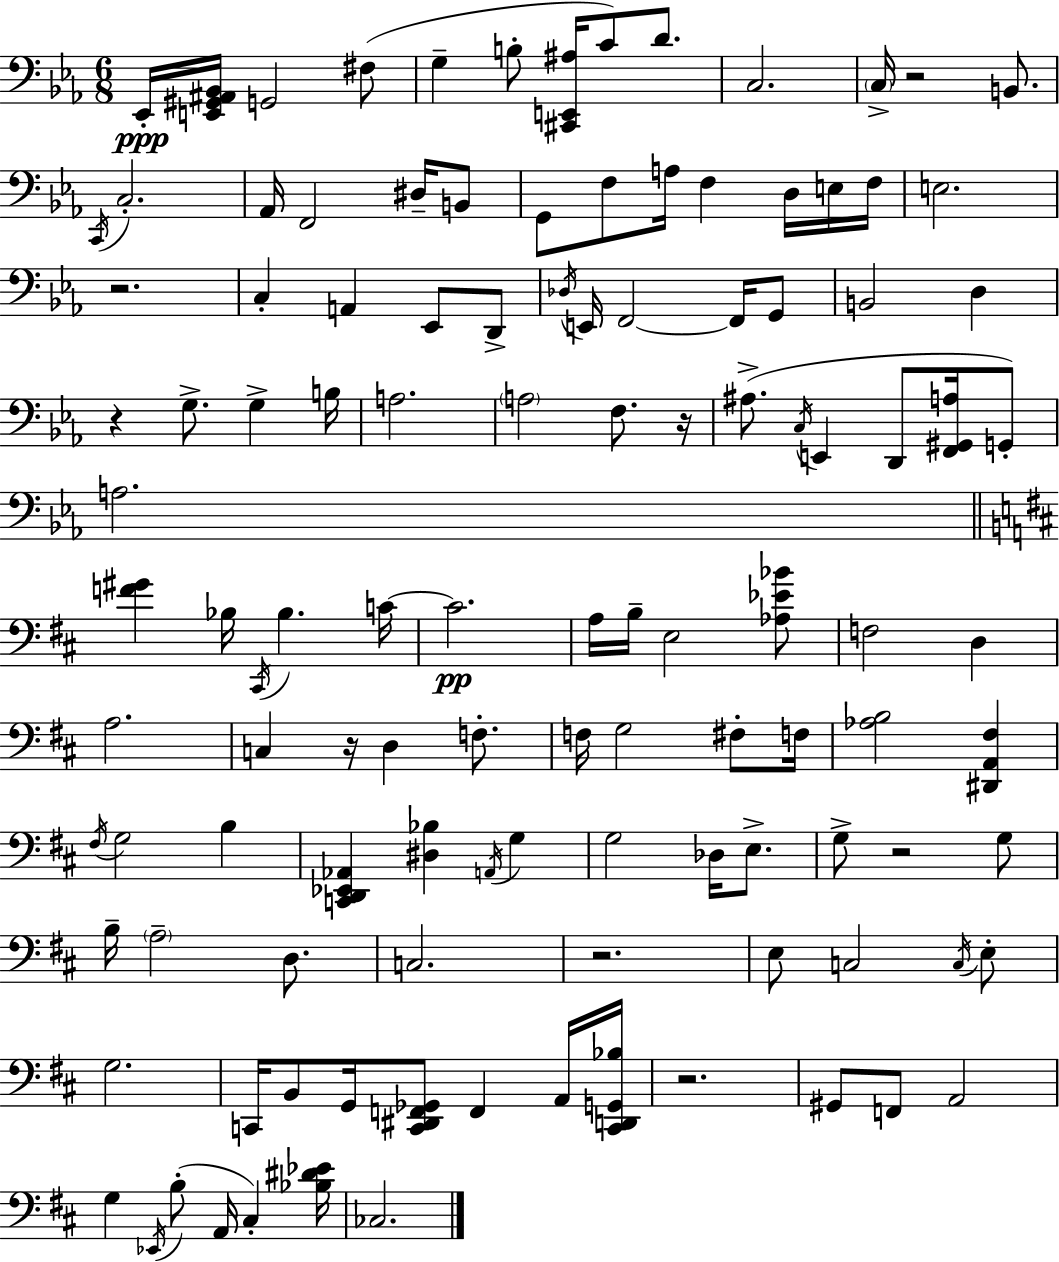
Eb2/s [E2,G#2,A#2,Bb2]/s G2/h F#3/e G3/q B3/e [C#2,E2,A#3]/s C4/e D4/e. C3/h. C3/s R/h B2/e. {C2/s} C3/h. Ab2/s F2/h D#3/s B2/e G2/e F3/e A3/s F3/q D3/s E3/s F3/s E3/h. R/h. C3/q A2/q Eb2/e D2/e {Db3/s} E2/s F2/h F2/s G2/e B2/h D3/q R/q G3/e. G3/q B3/s A3/h. A3/h F3/e. R/s A#3/e. {C3/s} E2/q D2/e [F2,G#2,A3]/s G2/e A3/h. [F4,G#4]/q Bb3/s {C#2/s} Bb3/q. C4/s C4/h. A3/s B3/s E3/h [Ab3,Eb4,Bb4]/e F3/h D3/q A3/h. C3/q R/s D3/q F3/e. F3/s G3/h F#3/e F3/s [Ab3,B3]/h [D#2,A2,F#3]/q {F#3/s} G3/h B3/q [C2,D2,Eb2,Ab2]/q [D#3,Bb3]/q {A2/s} G3/q G3/h Db3/s E3/e. G3/e R/h G3/e B3/s A3/h D3/e. C3/h. R/h. E3/e C3/h {C3/s} E3/e G3/h. C2/s B2/e G2/s [C2,D#2,F2,Gb2]/e F2/q A2/s [C2,D2,G2,Bb3]/s R/h. G#2/e F2/e A2/h G3/q {Eb2/s} B3/e A2/s C#3/q [Bb3,D#4,Eb4]/s Cb3/h.